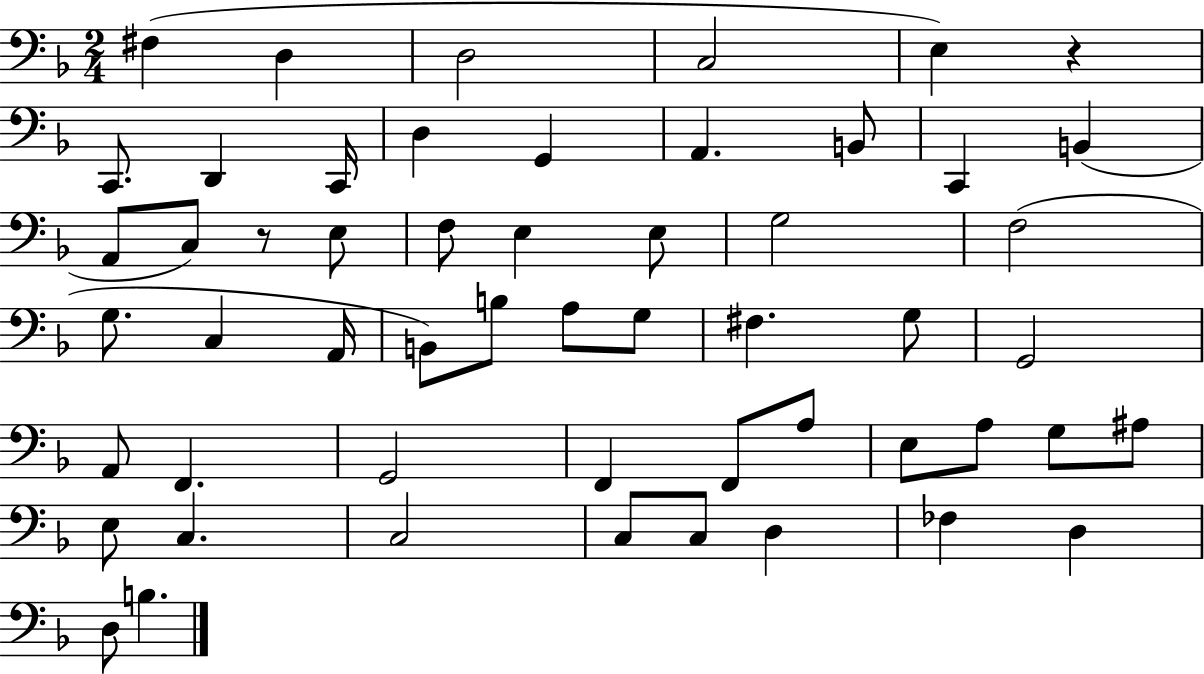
{
  \clef bass
  \numericTimeSignature
  \time 2/4
  \key f \major
  fis4( d4 | d2 | c2 | e4) r4 | \break c,8. d,4 c,16 | d4 g,4 | a,4. b,8 | c,4 b,4( | \break a,8 c8) r8 e8 | f8 e4 e8 | g2 | f2( | \break g8. c4 a,16 | b,8) b8 a8 g8 | fis4. g8 | g,2 | \break a,8 f,4. | g,2 | f,4 f,8 a8 | e8 a8 g8 ais8 | \break e8 c4. | c2 | c8 c8 d4 | fes4 d4 | \break d8 b4. | \bar "|."
}